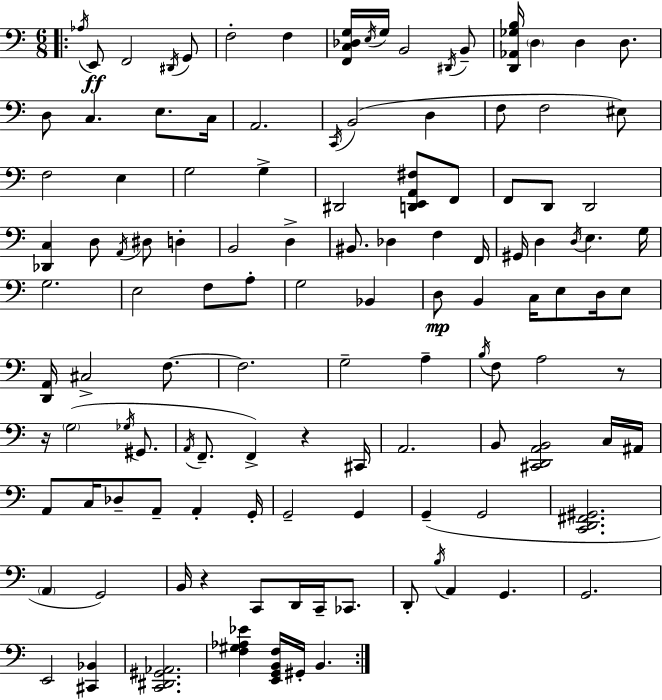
{
  \clef bass
  \numericTimeSignature
  \time 6/8
  \key a \minor
  \repeat volta 2 { \bar ".|:" \acciaccatura { aes16 }\ff e,8 f,2 \acciaccatura { dis,16 } g,8 | f2-. f4 | <f, c des g>16 \acciaccatura { e16 } g16 b,2 \acciaccatura { dis,16 } b,8-- | <d, aes, ges b>16 \parenthesize d4 d4 d8. | \break d8 c4. e8. c16 | a,2. | \acciaccatura { c,16 } b,2( d4 | f8 f2 eis8) | \break f2 e4 | g2 g4-> | dis,2 <d, e, a, fis>8 f,8 | f,8 d,8 d,2 | \break <des, c>4 d8 \acciaccatura { a,16 } dis8 d4-. | b,2 d4-> | bis,8. des4 f4 f,16 | gis,16 d4 \acciaccatura { d16 } e4. g16 | \break g2. | e2 f8 a8-. | g2 bes,4 | d8\mp b,4 c16 e8 d16 e8 | \break <d, a,>16 cis2-> f8.~ | f2. | g2-- a4-- | \acciaccatura { b16 } f8 a2 r8 | \break r16 \parenthesize g2( \acciaccatura { ges16 } gis,8. | \acciaccatura { a,16 } f,8.-- f,4->) r4 cis,16 | a,2. | b,8 <cis, d, a, b,>2 c16 ais,16 | \break a,8 c16 des8-- a,8-- a,4-. g,16-. | g,2-- g,4 | g,4--( g,2 | <c, d, fis, gis,>2. | \break \parenthesize a,4 g,2) | b,16 r4 c,8 d,16 c,16-- ces,8. | d,8-. \acciaccatura { b16 } a,4 g,4. | g,2. | \break e,2 <cis, bes,>4 | <c, dis, gis, aes,>2. | <f gis aes ees'>4 <e, g, b, f>16 gis,16-. b,4. | }
}